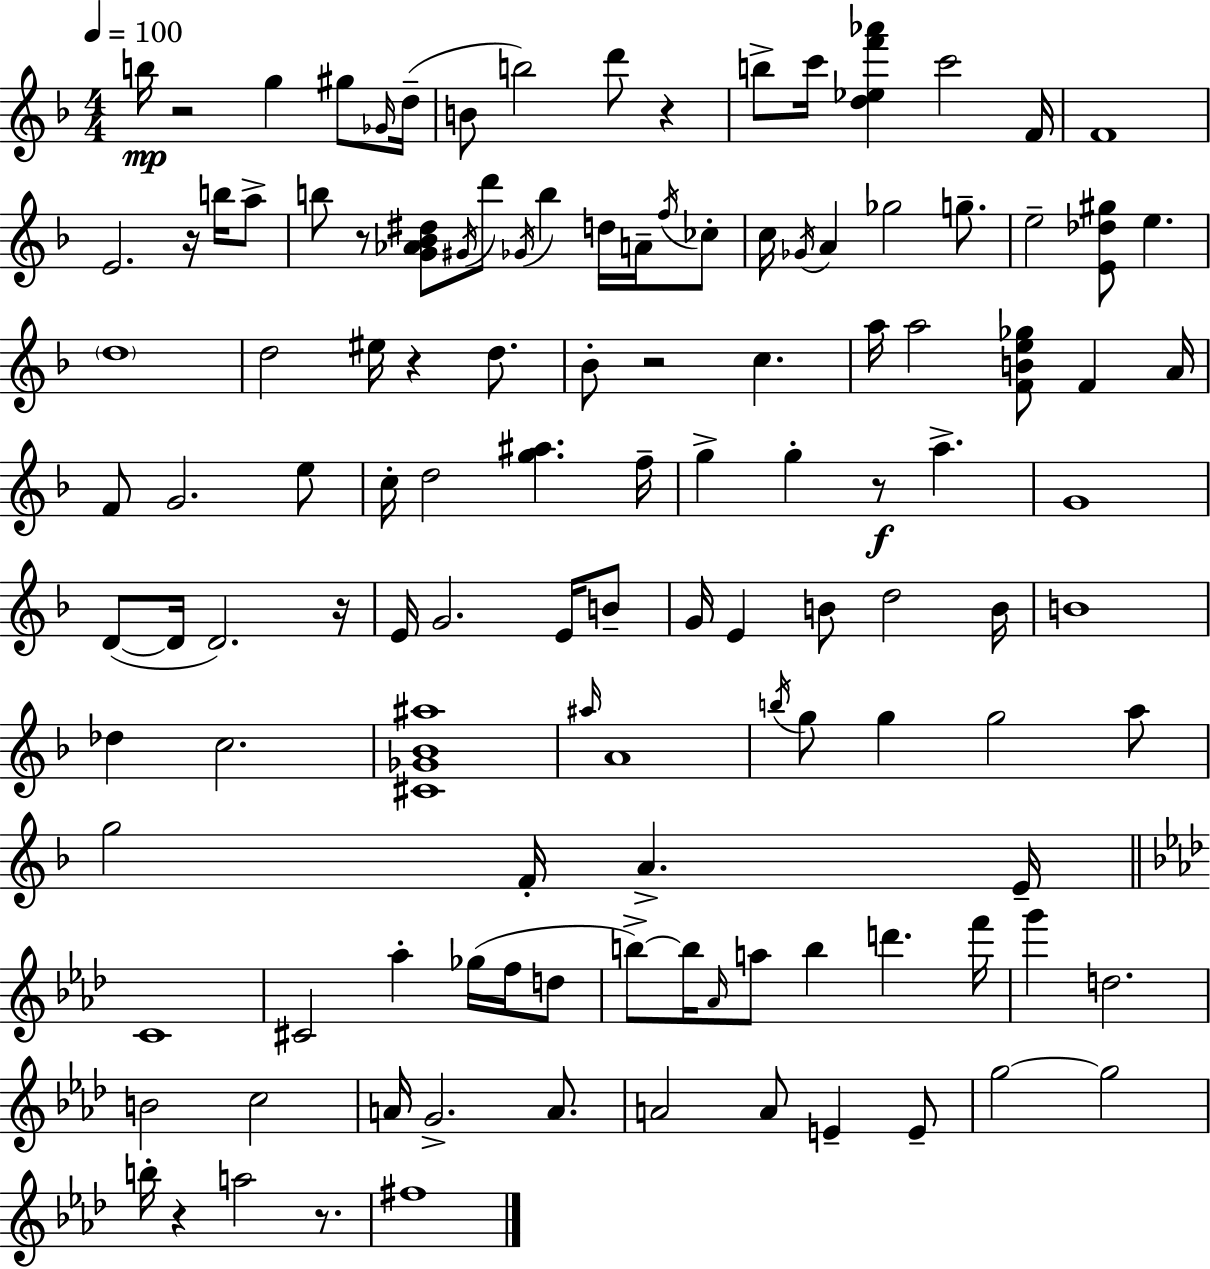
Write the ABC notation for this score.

X:1
T:
M:4/4
L:1/8
Q:1/4=100
K:Dm
!mp!=b/2 z4 g2 ^g {_G/2} (!tenuto!d/2 | =B =b4) d' z2 | !accent!=b c'/2 [d_ef'_a']2 c'4 F/2 | F8 |
E6 z/2 =b/2 !accent!a | =b z [G_A_B^d] {/^G/2} =d' {/_G/2} =b2 =d/2 !tenuto!=A/2 {/f/2} ._c | c/2 {/_G/2} A2 _g4 !tenuto!=g3/2 | !tenuto!e4 [E_d^g] e3 |
d8 | d4 ^e/2 z2 d3/2 | .B z4 c3 | a/2 a4 [F=Be_g] F2 A/2 |
F G6 e | .c/2 d4 [g^a]3 !tenuto!f/2 | !accent!g2 .g2 !f!z !accent!a3 | G8 |
(D- D/2 D6) z/2 | E/2 G6 E/2 !tenuto!=B | G/2 E2 =B d4 =B/2 | =B8 |
_d2 c6 | [^C_GB^a]8 | {^a/2} =A8 | {/=b/2} g g2 g4 a |
g4 .F/2 !accent!A3 !tenuto!E/2 ||
K:Ab
C8 | ^C4 .a2 (_g/2 f/2 =d | !accent!=b-) =b/2 {A/2} =a =b2 =d'3 f'/2 | g'2 =d6 |
=B4 c4 | =A/2 !accent!G6 =A3/2 | =A4 =A !tenuto!=E2 !tenuto!=E | g4- g4 |
.=b/2 z2 =a4 z3/2 | ^f8 |]